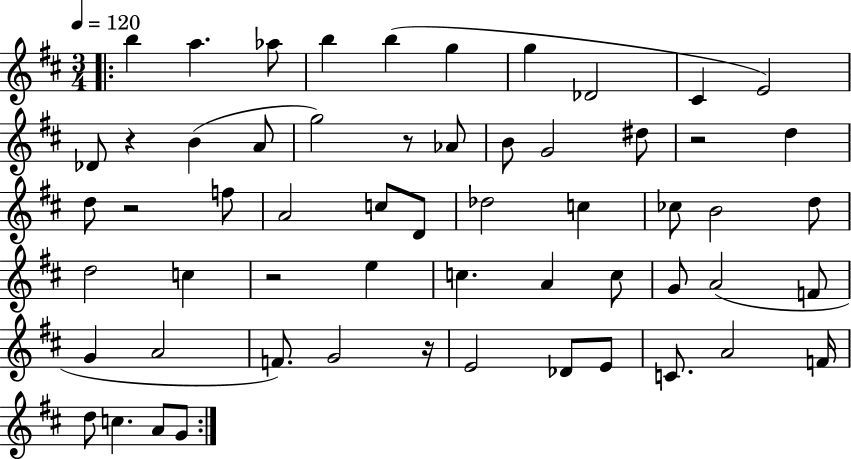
X:1
T:
M:3/4
L:1/8
Q:1/4=120
K:D
|: b2 a3 _a | b2 (b2 g2 | g2 _D4 | C2 E4) |
_D z2 (B2 A | g4) z _A | B G4 ^d | z4 d2 |
d z4 =f | A4 =c D | _d4 =c2 | _c B4 d |
d4 =c2 | z4 e2 | =c3 A2 =c | G (A4 =F |
G2 A4 | =F3/2) G4 z/2 | E4 _D E | =C3/2 A4 =F/2 |
d =c3 A G :|